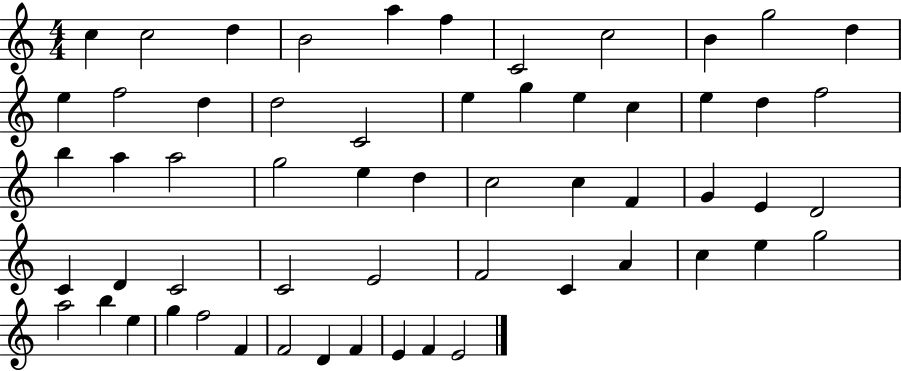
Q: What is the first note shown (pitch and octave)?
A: C5